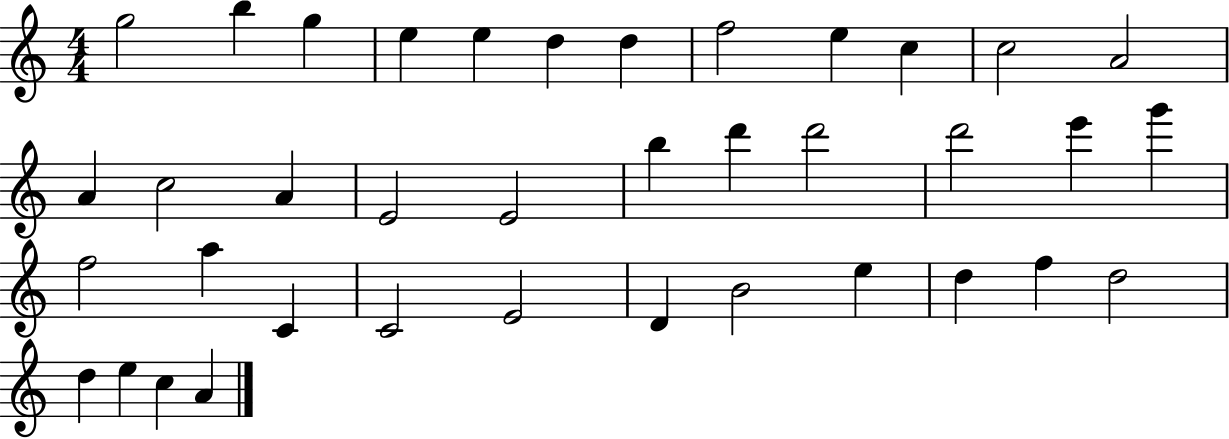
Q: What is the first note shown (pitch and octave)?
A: G5